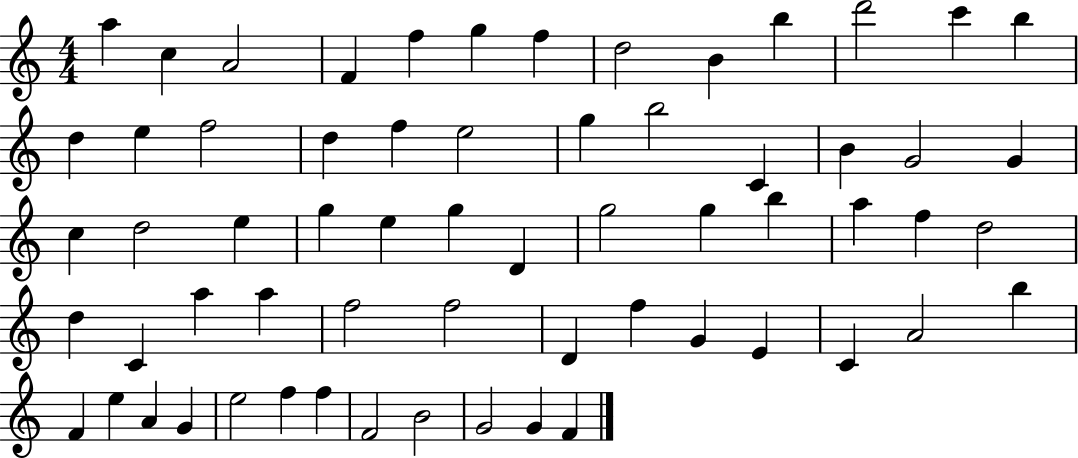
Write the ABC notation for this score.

X:1
T:
M:4/4
L:1/8
K:C
a2 c2 A4 | F2 f2 g2 f2 | d4 B2 b2 | d'4 c'2 b2 |
d2 e2 f4 | d2 f2 e4 | g2 b4 C2 | B2 G4 G2 |
c2 d4 e2 | g2 e2 g2 D2 | g4 g2 b2 | a2 f2 d4 |
d2 C2 a2 a2 | f4 f4 | D2 f2 G2 E2 | C2 A4 b2 |
F2 e2 A2 G2 | e4 f2 f2 | F4 B4 | G4 G2 F2 |]